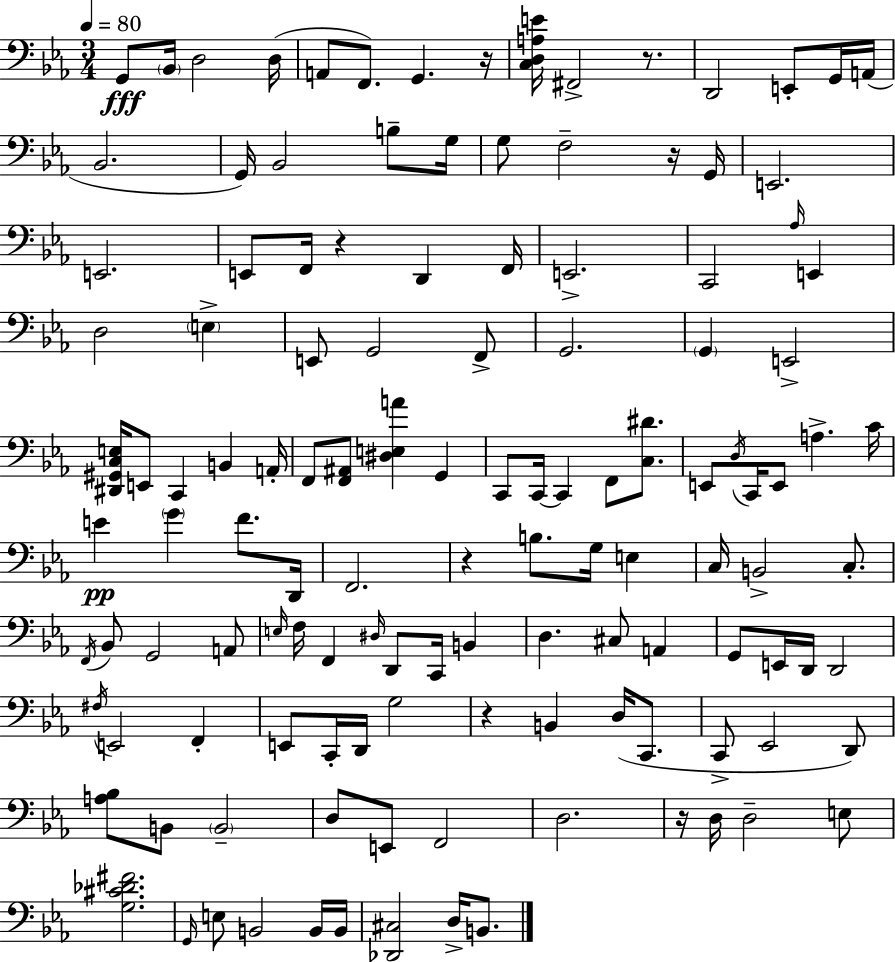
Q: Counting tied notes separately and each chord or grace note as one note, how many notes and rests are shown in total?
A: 127